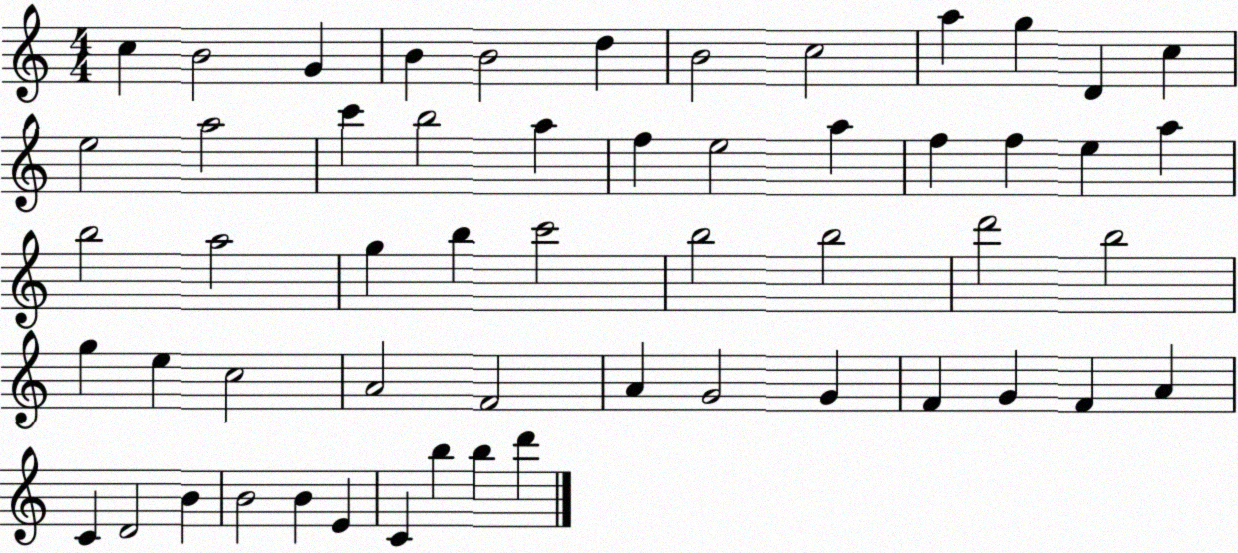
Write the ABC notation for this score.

X:1
T:
M:4/4
L:1/8
K:C
c2 B4 G2 | B2 B4 d2 | B4 c4 | a2 g2 D2 c2 |
e4 a4 | c'2 b4 a2 | f2 e4 a2 | f2 f2 e2 a2 |
b4 a4 | g2 b2 c'4 | b4 b4 | d'4 b4 |
g2 e2 c4 | A4 F4 | A2 G4 G2 | F2 G2 F2 A2 |
C2 D4 B2 | B4 B2 E2 | C2 b2 b2 d'2 |]